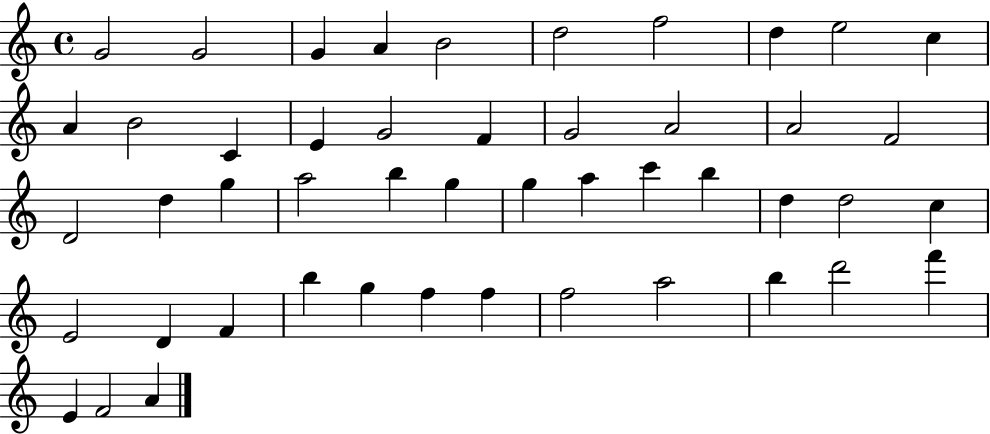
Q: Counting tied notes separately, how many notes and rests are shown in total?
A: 48